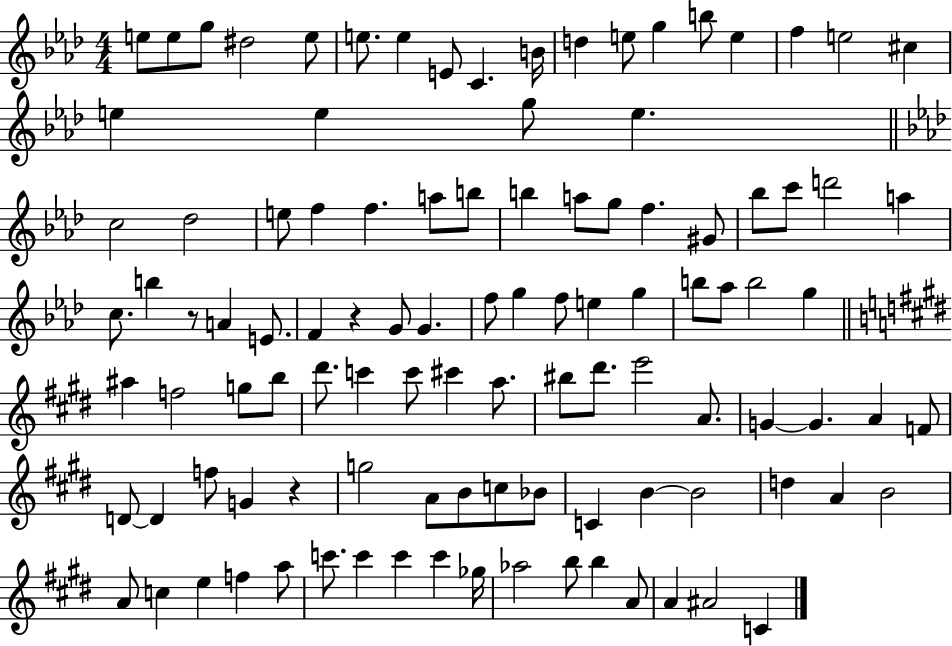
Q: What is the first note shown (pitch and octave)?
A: E5